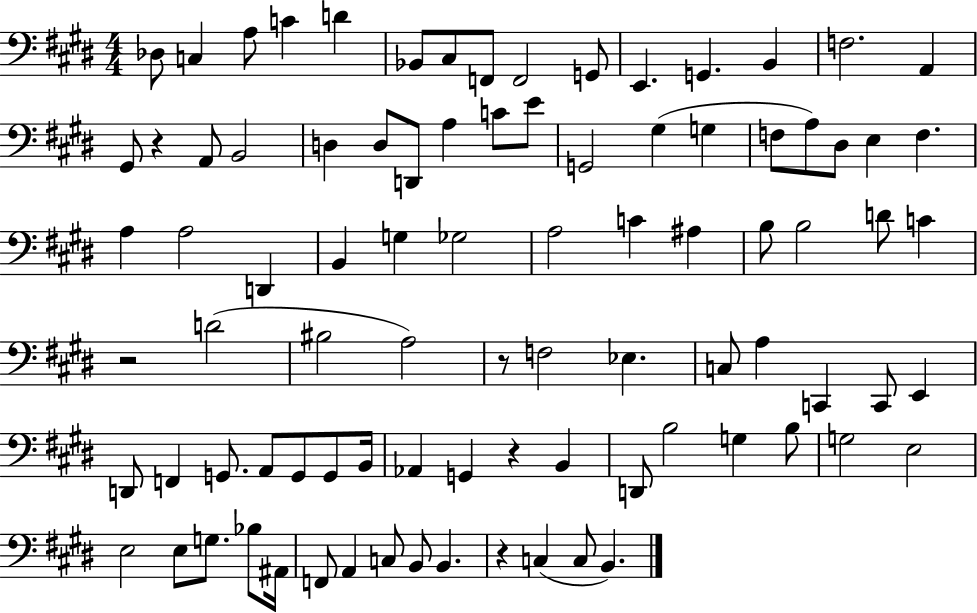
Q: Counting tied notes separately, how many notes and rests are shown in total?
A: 89